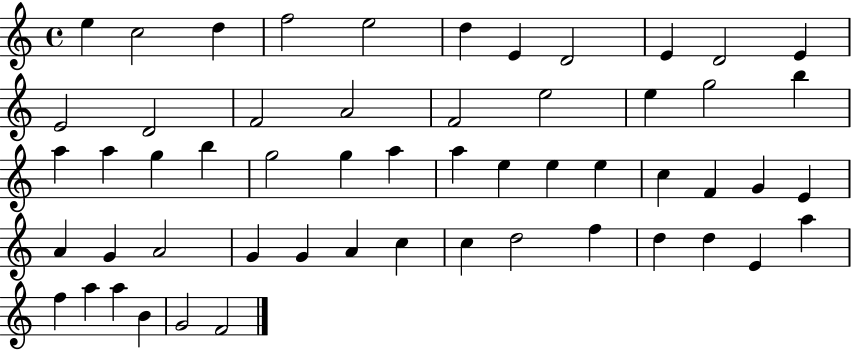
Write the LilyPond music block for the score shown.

{
  \clef treble
  \time 4/4
  \defaultTimeSignature
  \key c \major
  e''4 c''2 d''4 | f''2 e''2 | d''4 e'4 d'2 | e'4 d'2 e'4 | \break e'2 d'2 | f'2 a'2 | f'2 e''2 | e''4 g''2 b''4 | \break a''4 a''4 g''4 b''4 | g''2 g''4 a''4 | a''4 e''4 e''4 e''4 | c''4 f'4 g'4 e'4 | \break a'4 g'4 a'2 | g'4 g'4 a'4 c''4 | c''4 d''2 f''4 | d''4 d''4 e'4 a''4 | \break f''4 a''4 a''4 b'4 | g'2 f'2 | \bar "|."
}